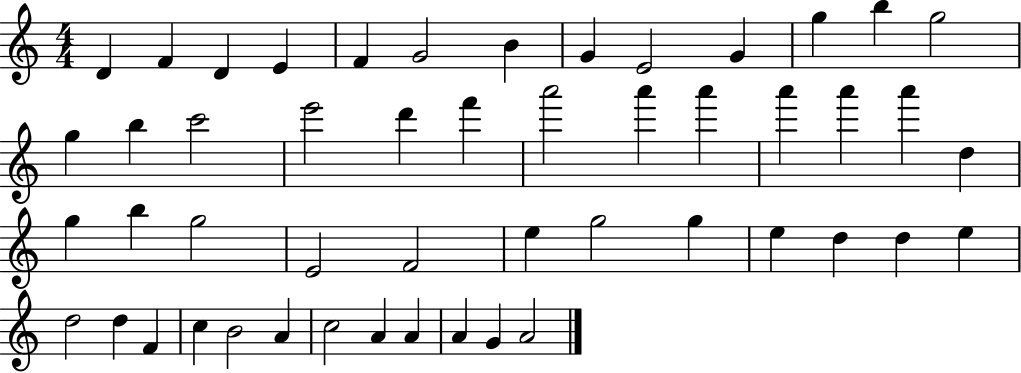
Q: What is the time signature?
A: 4/4